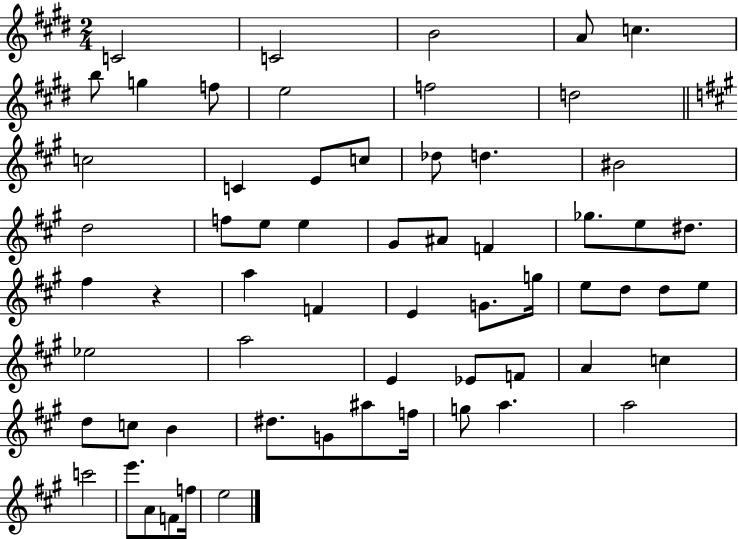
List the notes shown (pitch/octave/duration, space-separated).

C4/h C4/h B4/h A4/e C5/q. B5/e G5/q F5/e E5/h F5/h D5/h C5/h C4/q E4/e C5/e Db5/e D5/q. B#4/h D5/h F5/e E5/e E5/q G#4/e A#4/e F4/q Gb5/e. E5/e D#5/e. F#5/q R/q A5/q F4/q E4/q G4/e. G5/s E5/e D5/e D5/e E5/e Eb5/h A5/h E4/q Eb4/e F4/e A4/q C5/q D5/e C5/e B4/q D#5/e. G4/e A#5/e F5/s G5/e A5/q. A5/h C6/h E6/e. A4/e F4/e F5/s E5/h